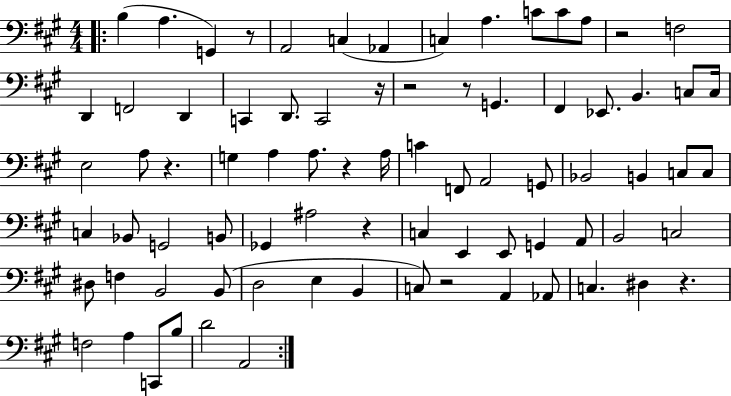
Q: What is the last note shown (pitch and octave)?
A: A2